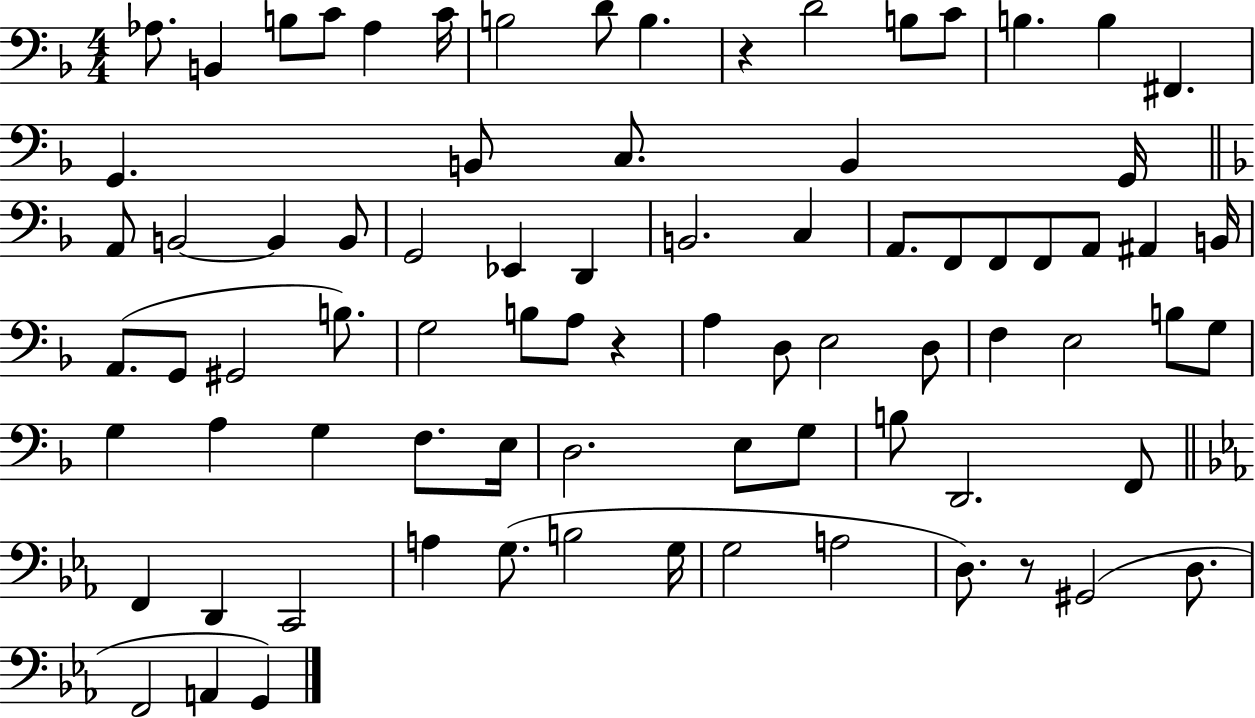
Ab3/e. B2/q B3/e C4/e Ab3/q C4/s B3/h D4/e B3/q. R/q D4/h B3/e C4/e B3/q. B3/q F#2/q. G2/q. B2/e C3/e. B2/q G2/s A2/e B2/h B2/q B2/e G2/h Eb2/q D2/q B2/h. C3/q A2/e. F2/e F2/e F2/e A2/e A#2/q B2/s A2/e. G2/e G#2/h B3/e. G3/h B3/e A3/e R/q A3/q D3/e E3/h D3/e F3/q E3/h B3/e G3/e G3/q A3/q G3/q F3/e. E3/s D3/h. E3/e G3/e B3/e D2/h. F2/e F2/q D2/q C2/h A3/q G3/e. B3/h G3/s G3/h A3/h D3/e. R/e G#2/h D3/e. F2/h A2/q G2/q